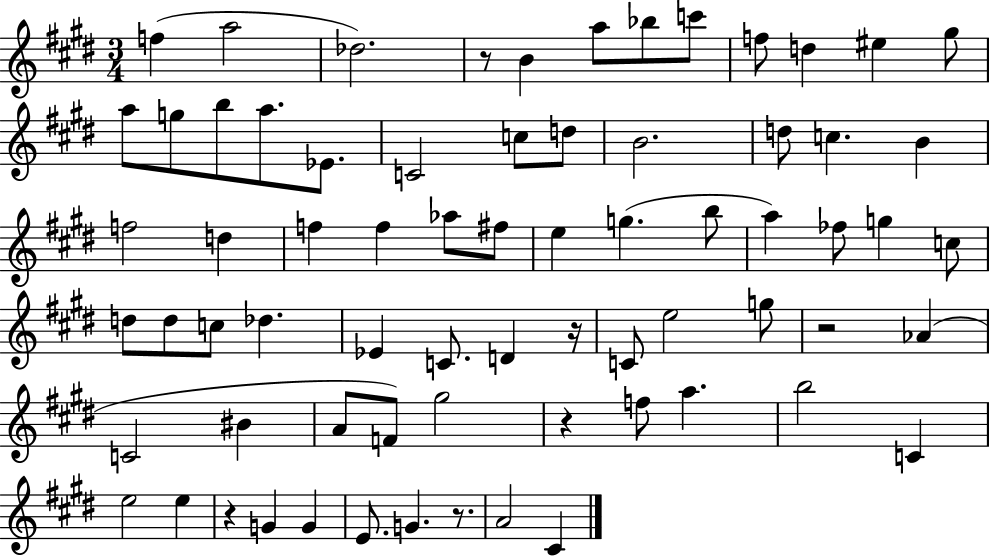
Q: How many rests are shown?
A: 6